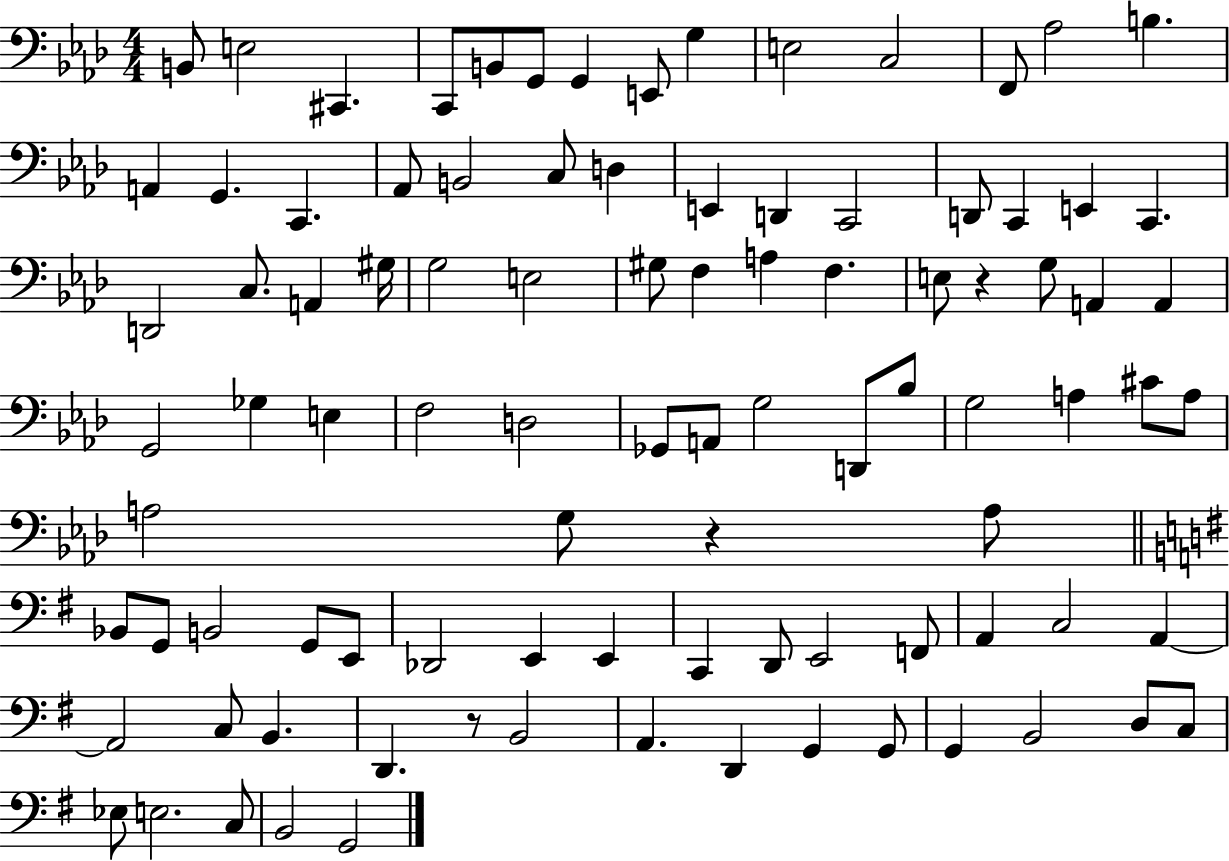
{
  \clef bass
  \numericTimeSignature
  \time 4/4
  \key aes \major
  b,8 e2 cis,4. | c,8 b,8 g,8 g,4 e,8 g4 | e2 c2 | f,8 aes2 b4. | \break a,4 g,4. c,4. | aes,8 b,2 c8 d4 | e,4 d,4 c,2 | d,8 c,4 e,4 c,4. | \break d,2 c8. a,4 gis16 | g2 e2 | gis8 f4 a4 f4. | e8 r4 g8 a,4 a,4 | \break g,2 ges4 e4 | f2 d2 | ges,8 a,8 g2 d,8 bes8 | g2 a4 cis'8 a8 | \break a2 g8 r4 a8 | \bar "||" \break \key e \minor bes,8 g,8 b,2 g,8 e,8 | des,2 e,4 e,4 | c,4 d,8 e,2 f,8 | a,4 c2 a,4~ | \break a,2 c8 b,4. | d,4. r8 b,2 | a,4. d,4 g,4 g,8 | g,4 b,2 d8 c8 | \break ees8 e2. c8 | b,2 g,2 | \bar "|."
}